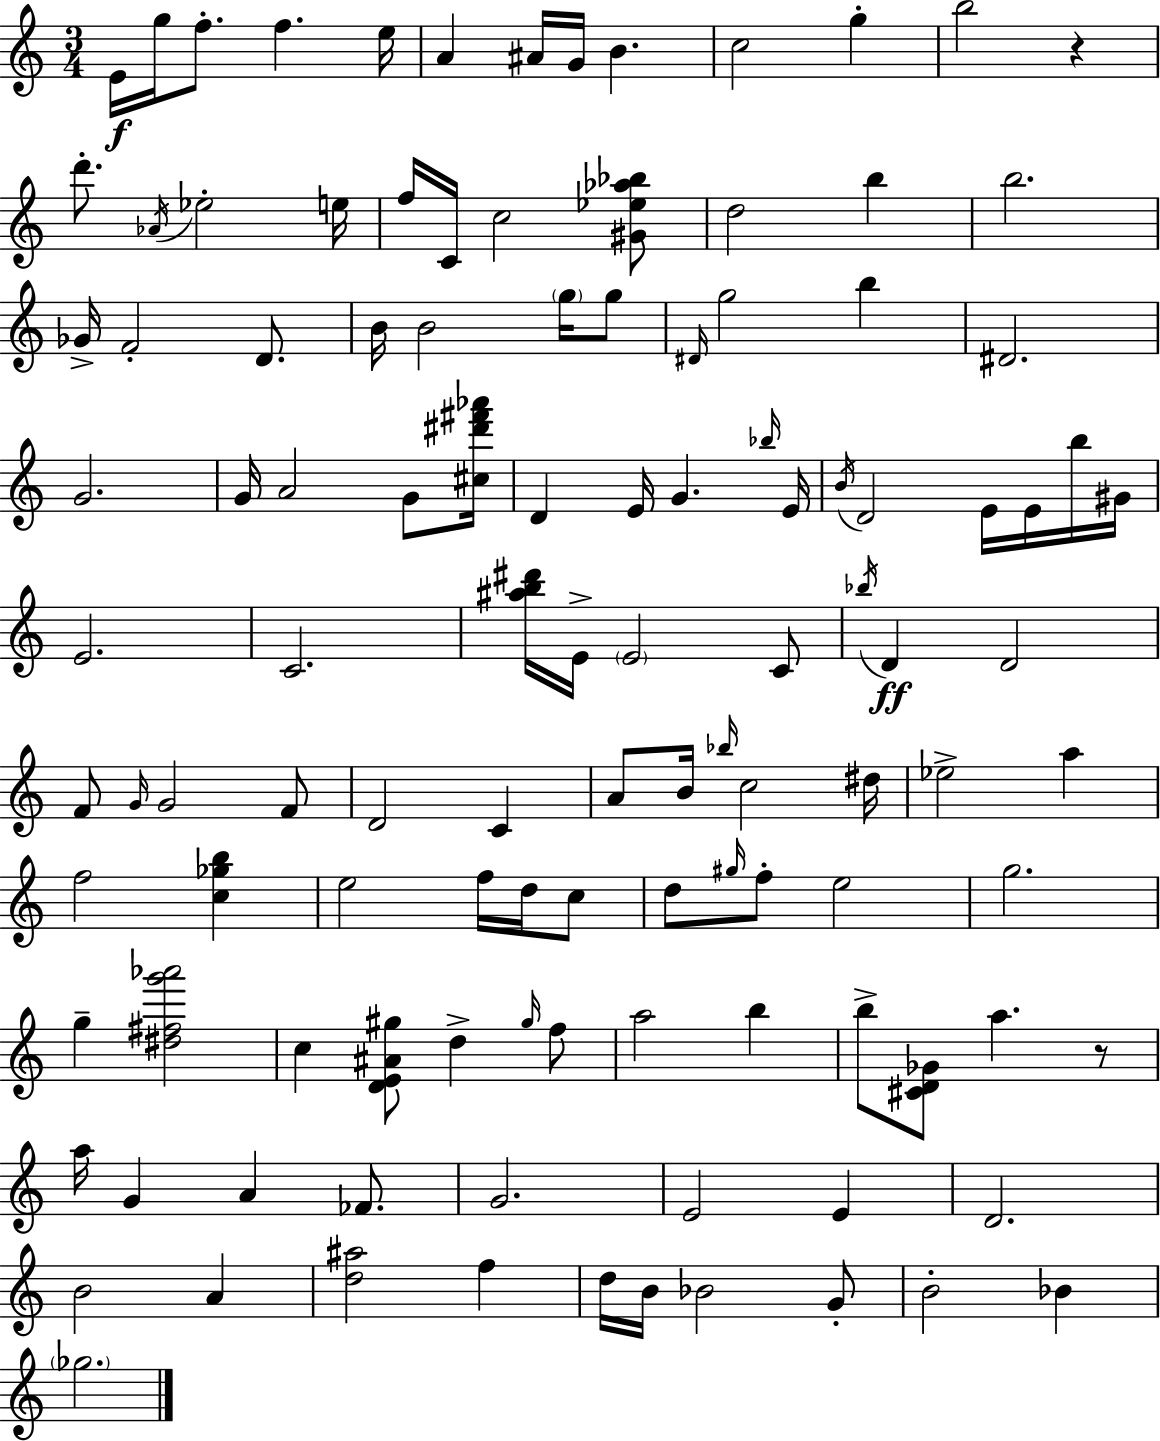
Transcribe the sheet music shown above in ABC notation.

X:1
T:
M:3/4
L:1/8
K:C
!f!E/2 g/2 .f3/2 f3 e/2 | A2 ^A/2 G/2 B3 | c4 .g2 | b4 z2 |
.d'3/2 {/_A/2} ._e4 =e/2 | f/2 C/2 c4 [^G_e_a_b] | d4 b2 | b6 |
!accent!_G/2 .F4 D3/2 | B/2 B4 g/2 g | {^D/2} g4 b2 | ^D6 |
G6 | G/2 A4 G [^c^d'^f'_a']/2 | D2 E/2 G3 {_b/2} E/2 | {/B/2} D4 E/2 E/2 b/2 ^G/2 |
E6 | C6 | [^ab^d']/2 !accent!E/2 E4 C | {/_b/2} !ff!D2 D4 |
F {G/2} G4 F | D4 C2 | A B/2 {_b/2} c4 ^d/2 | !accent!_e4 a2 |
f4 [c_gb]2 | e4 f/2 d/2 c | d {^g/2} .f e4 | g6 |
!tenuto!g2 [^d^fg'_a']4 | c2 [DE^A^g] !accent!d2 {^g/2} f | a4 b2 | !accent!b [^CD_G] a3 z |
a/2 G2 A2 _F3/2 | G6 | E4 E2 | D6 |
B4 A2 | [d^a]4 f2 | d/2 B/2 _B4 .G | .B4 _B2 |
_g6 |]